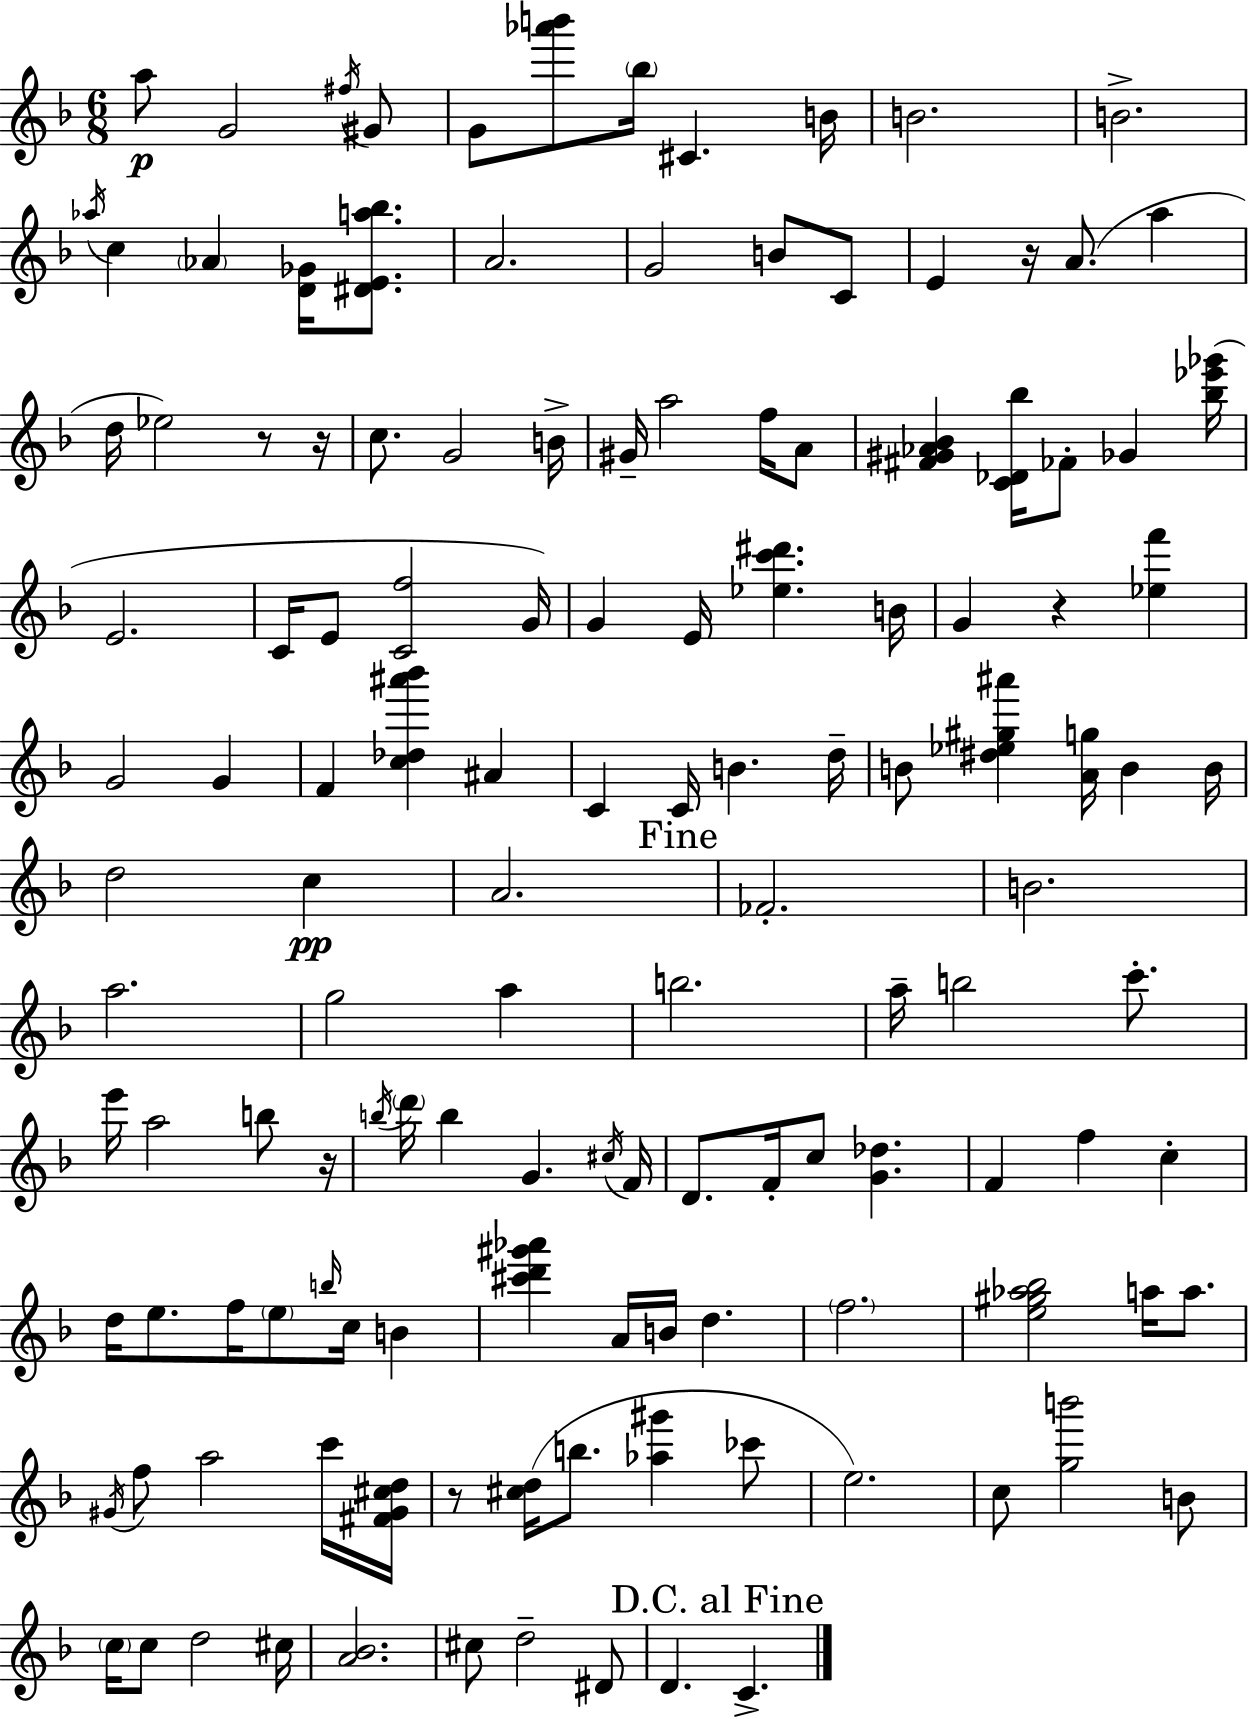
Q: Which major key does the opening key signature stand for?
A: F major